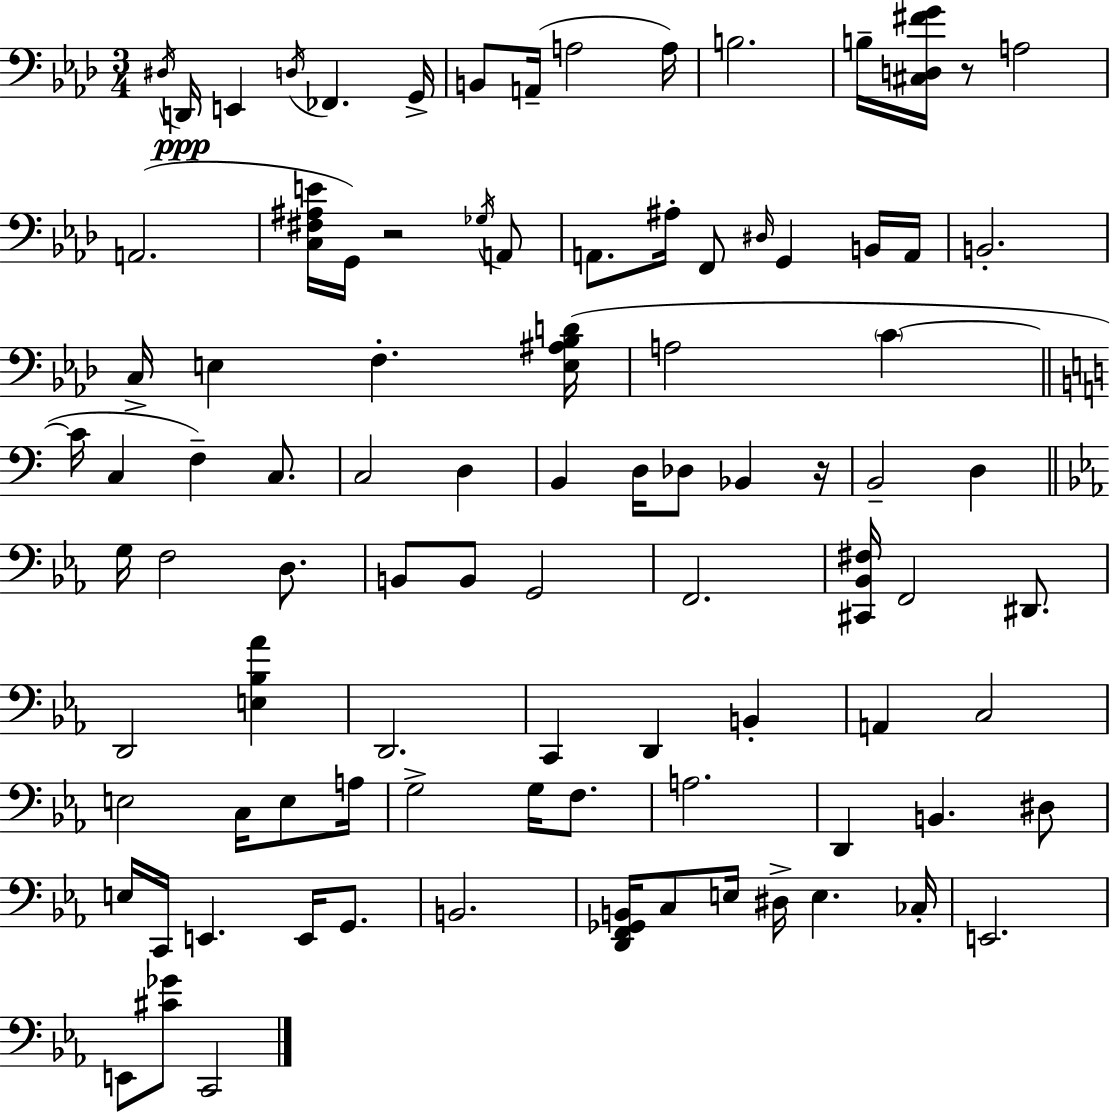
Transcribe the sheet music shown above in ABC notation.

X:1
T:
M:3/4
L:1/8
K:Fm clef=bass
{/^D,/2} !ppp!=D,,/2 =E,,2 {/=D,/2} _F,,3 !accent!G,,/2 | =B,, (!tenuto!=A,,/2 =A,4 =A,/2) | =B,6 | !tenuto!=B,/2 [^C,=D,^FG]/2 z =A,4 |
(=A,,6 | [C,^F,^A,=E]/2 G,,/2) z4 {/_G,/2} =A,, | =A,,3/2 .^A,/2 F,, {^D,/2} G,,2 =B,,/2 =A,,/2 | .=B,,6 |
!accent!C,/2 =E,2 .F,3 ([=E,^A,B,=D]/2 | =A,4 C2- ||
K:C clef=bass
C/2 C,2 !tenuto!F,2) C,3/2 | C,4 D,2 | B,,2 D,/2 _D, _B,,2 z/2 | !tenuto!B,,4 D,2 ||
K:Eb clef=bass
G,/2 F,4 D,3/2 | =B,, =B,, G,,4 | F,,6 | [^C,,B,,^F,]/2 =F,,4 ^D,,3/2 |
D,,4 [=E,B,A]2 | D,,6 | C,,2 D,,2 .=B,,2 | =A,,2 C,4 |
=E,4 C,/2 =E, =A,/2 | !accent!G,4 G,/2 F,3/2 | =A,6 | D,,2 =B,,3 ^D, |
=E,/2 C,,/2 =E,,3 =E,,/2 G,,3/2 | =B,,6 | [D,,F,,_G,,=B,,]/2 C, =E,/2 !accent!^D,/2 =E,3 ._C,/2 | =E,,6 |
=E,, [^C_G] =C,,4 |]